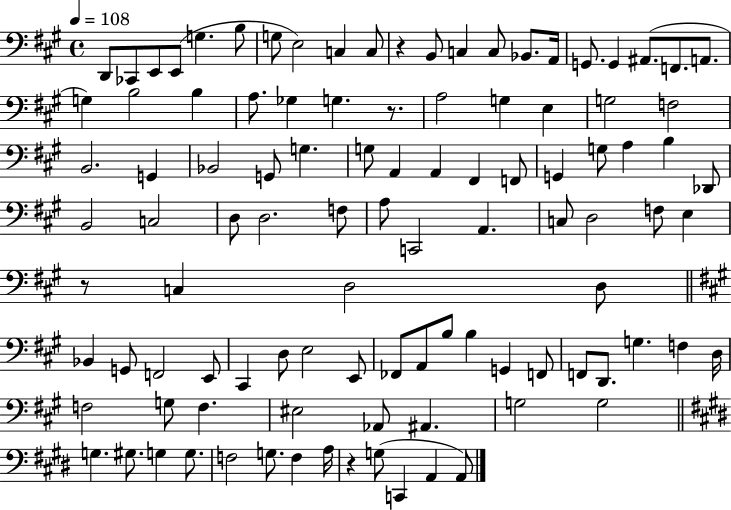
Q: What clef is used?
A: bass